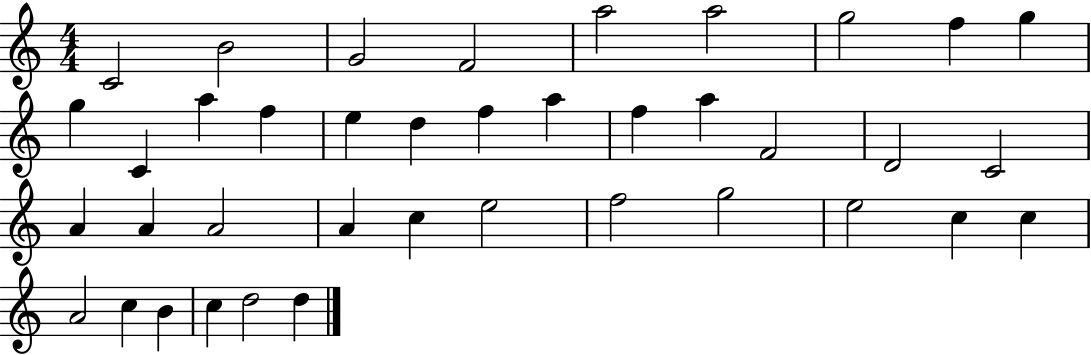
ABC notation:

X:1
T:
M:4/4
L:1/8
K:C
C4 B4 | G4 F4 | a4 a4 | g4 f2 g2 |
g2 C2 a2 f2 | e2 d2 f2 a2 | f2 a2 F4 | D4 C4 |
A2 A2 A4 | A2 c2 e4 | f4 g4 | e4 c2 c2 |
A4 c2 B2 | c2 d4 d2 |]